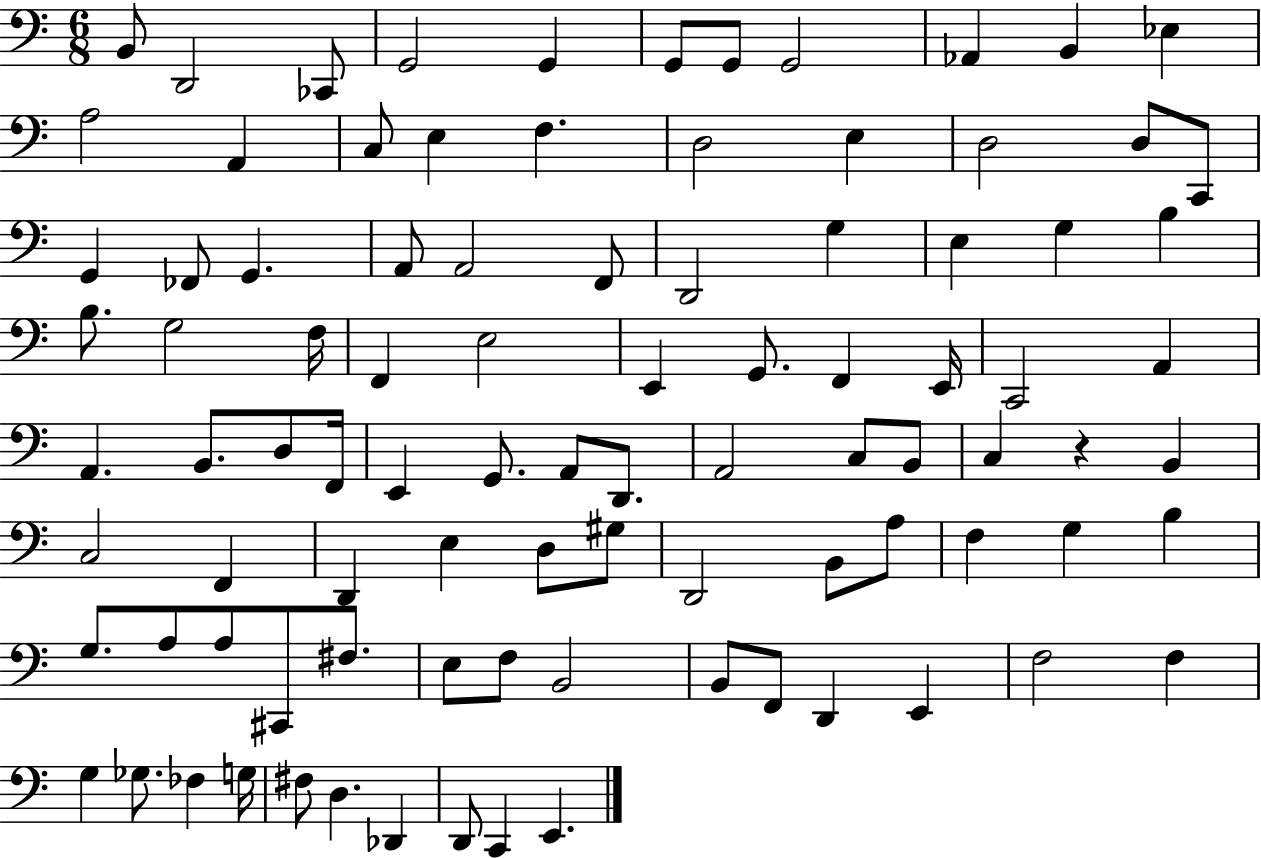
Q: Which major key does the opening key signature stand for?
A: C major